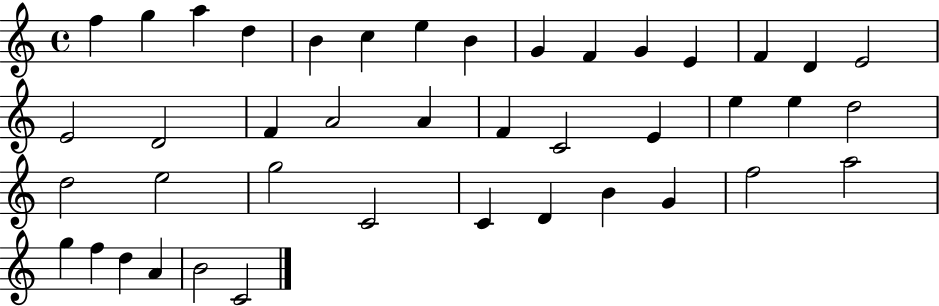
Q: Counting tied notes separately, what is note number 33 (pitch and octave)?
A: B4